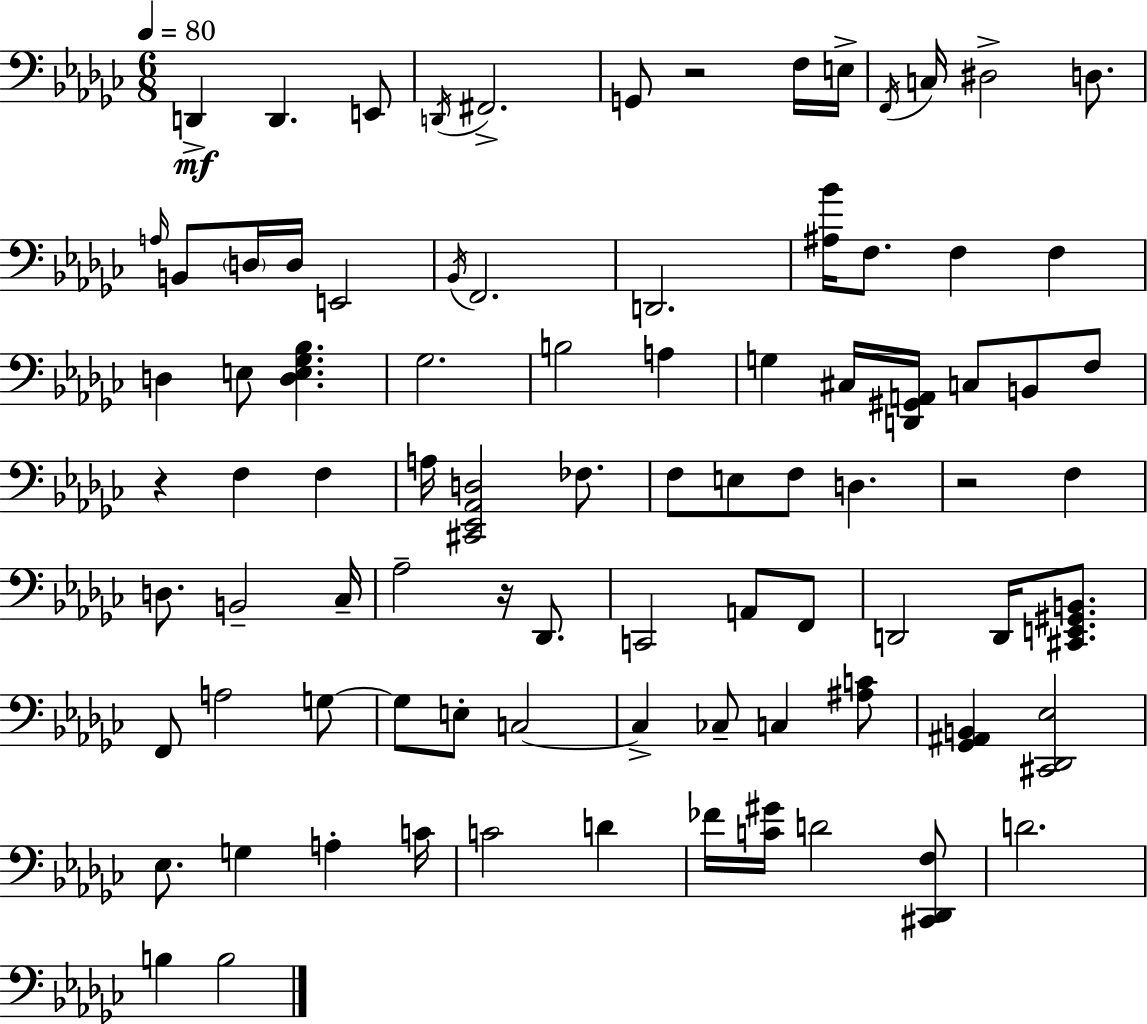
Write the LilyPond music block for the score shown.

{
  \clef bass
  \numericTimeSignature
  \time 6/8
  \key ees \minor
  \tempo 4 = 80
  d,4->\mf d,4. e,8 | \acciaccatura { d,16 } fis,2.-> | g,8 r2 f16 e16-> | \acciaccatura { f,16 } c16 dis2-> d8. | \break \grace { a16 } b,8 \parenthesize d16 d16 e,2 | \acciaccatura { bes,16 } f,2. | d,2. | <ais bes'>16 f8. f4 f4 | \break d4 e8 <d e ges bes>4. | ges2. | b2 a4 | g4 cis16 <d, gis, a,>16 c8 b,8 f8 | \break r4 f4 f4 | a16 <cis, ees, aes, d>2 fes8. | f8 e8 f8 d4. | r2 f4 | \break d8. b,2-- ces16-- | aes2-- r16 des,8. | c,2 a,8 f,8 | d,2 d,16 <cis, e, gis, b,>8. | \break f,8 a2 g8~ | g8 e8-. c2~ | c4-> ces8-- c4 <ais c'>8 | <ges, ais, b,>4 <cis, des, ees>2 | \break ees8. g4 a4-. c'16 | c'2 d'4 | fes'16 <c' gis'>16 d'2 <cis, des, f>8 | d'2. | \break b4 b2 | \bar "|."
}